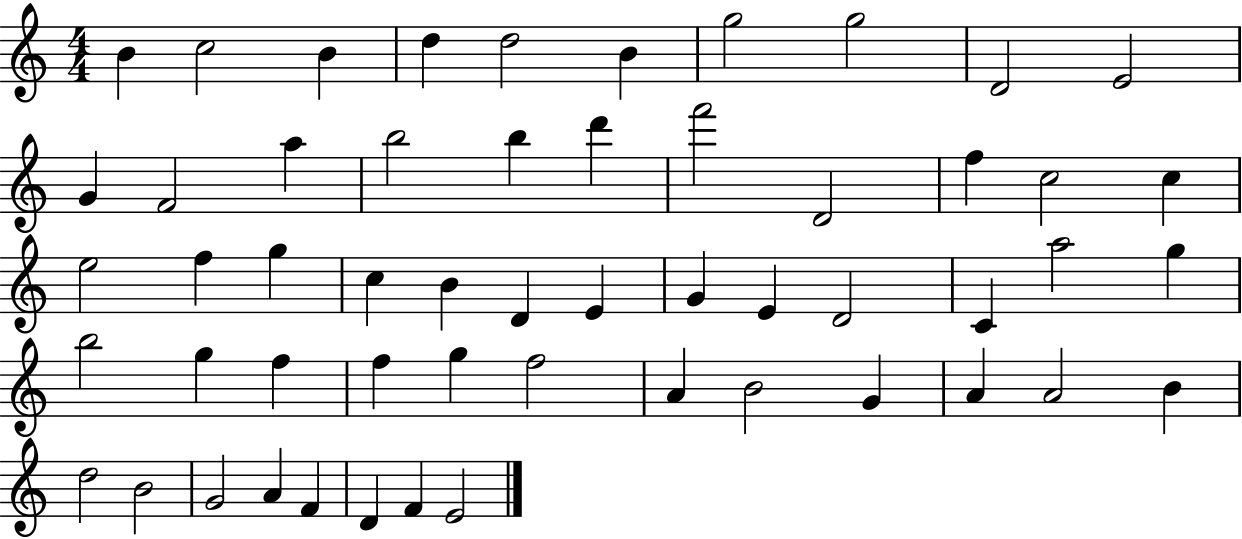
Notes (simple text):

B4/q C5/h B4/q D5/q D5/h B4/q G5/h G5/h D4/h E4/h G4/q F4/h A5/q B5/h B5/q D6/q F6/h D4/h F5/q C5/h C5/q E5/h F5/q G5/q C5/q B4/q D4/q E4/q G4/q E4/q D4/h C4/q A5/h G5/q B5/h G5/q F5/q F5/q G5/q F5/h A4/q B4/h G4/q A4/q A4/h B4/q D5/h B4/h G4/h A4/q F4/q D4/q F4/q E4/h